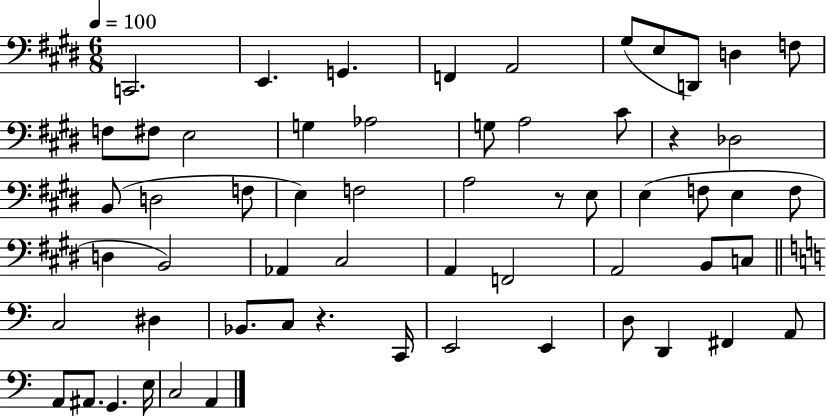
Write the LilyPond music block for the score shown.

{
  \clef bass
  \numericTimeSignature
  \time 6/8
  \key e \major
  \tempo 4 = 100
  c,2. | e,4. g,4. | f,4 a,2 | gis8( e8 d,8) d4 f8 | \break f8 fis8 e2 | g4 aes2 | g8 a2 cis'8 | r4 des2 | \break b,8( d2 f8 | e4) f2 | a2 r8 e8 | e4( f8 e4 f8 | \break d4 b,2) | aes,4 cis2 | a,4 f,2 | a,2 b,8 c8 | \break \bar "||" \break \key a \minor c2 dis4 | bes,8. c8 r4. c,16 | e,2 e,4 | d8 d,4 fis,4 a,8 | \break a,8 ais,8. g,4. e16 | c2 a,4 | \bar "|."
}